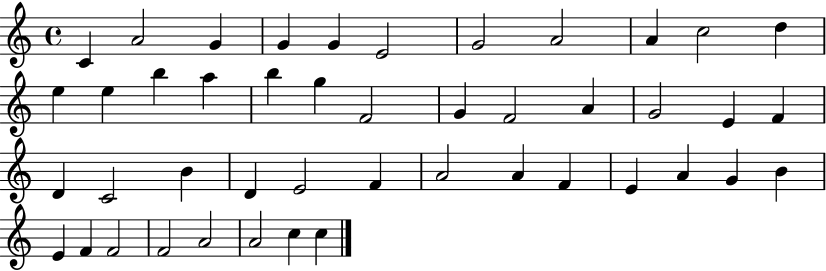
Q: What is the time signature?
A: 4/4